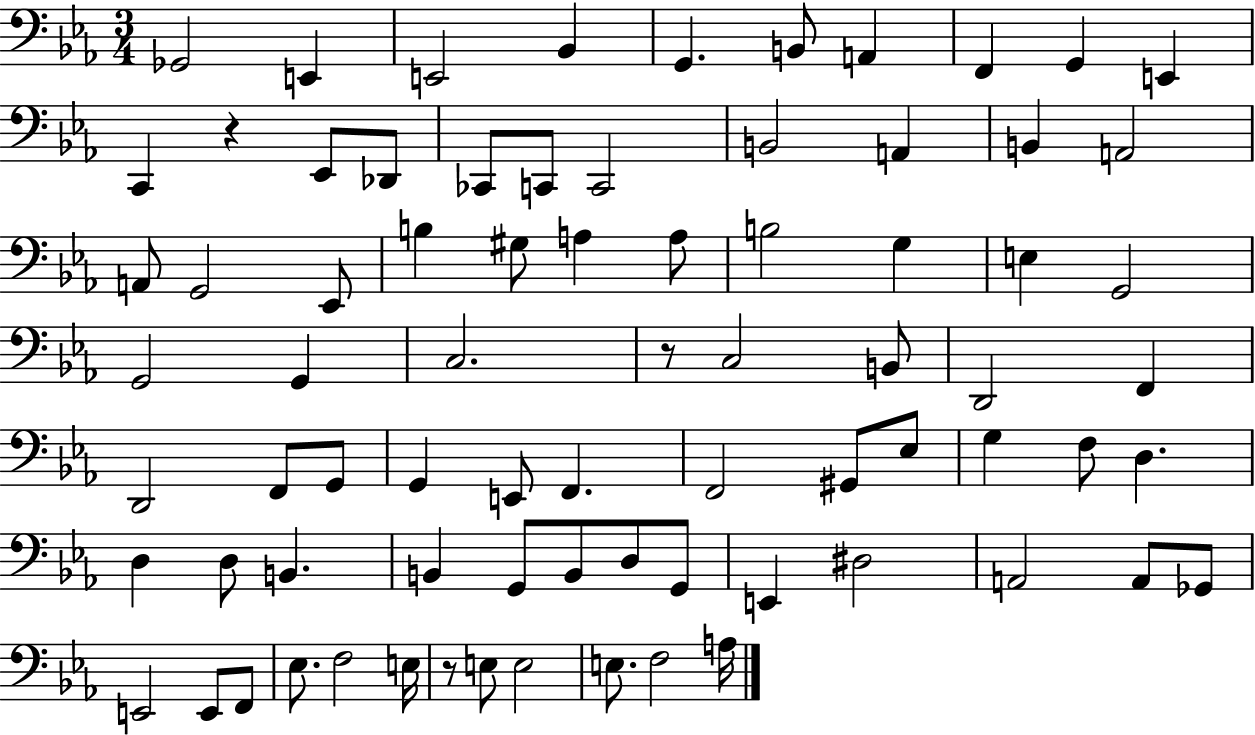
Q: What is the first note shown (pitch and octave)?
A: Gb2